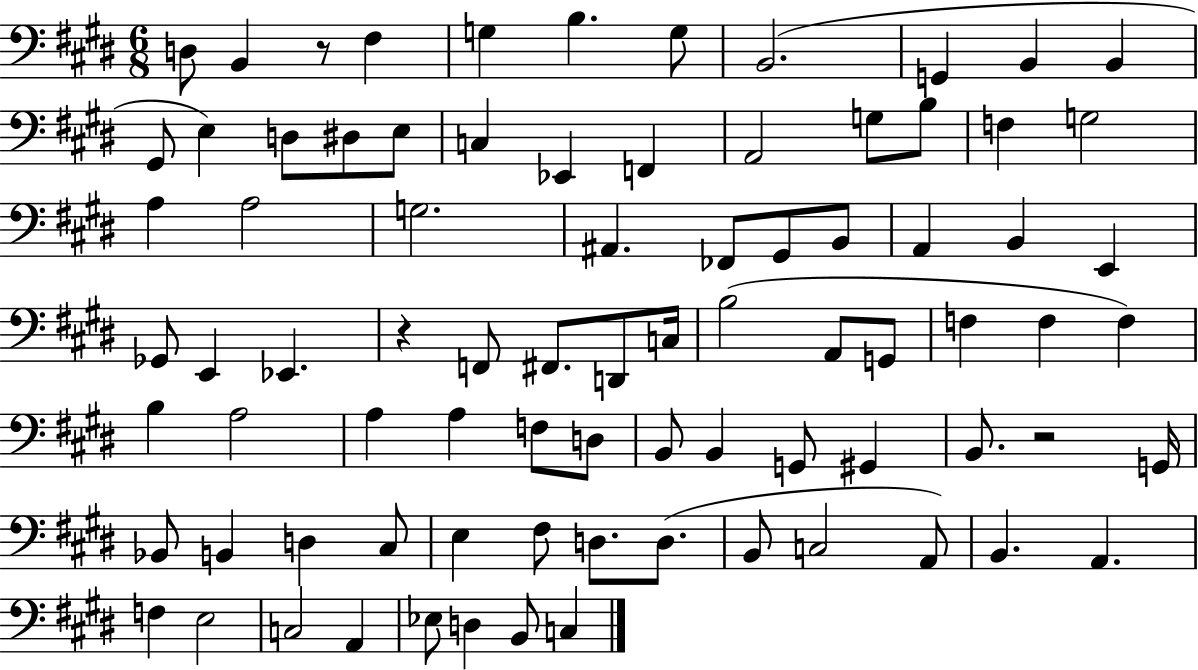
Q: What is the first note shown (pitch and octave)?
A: D3